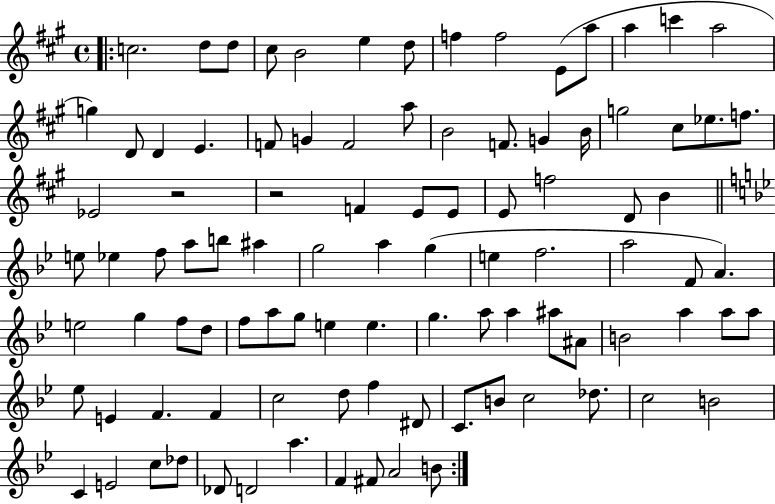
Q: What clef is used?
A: treble